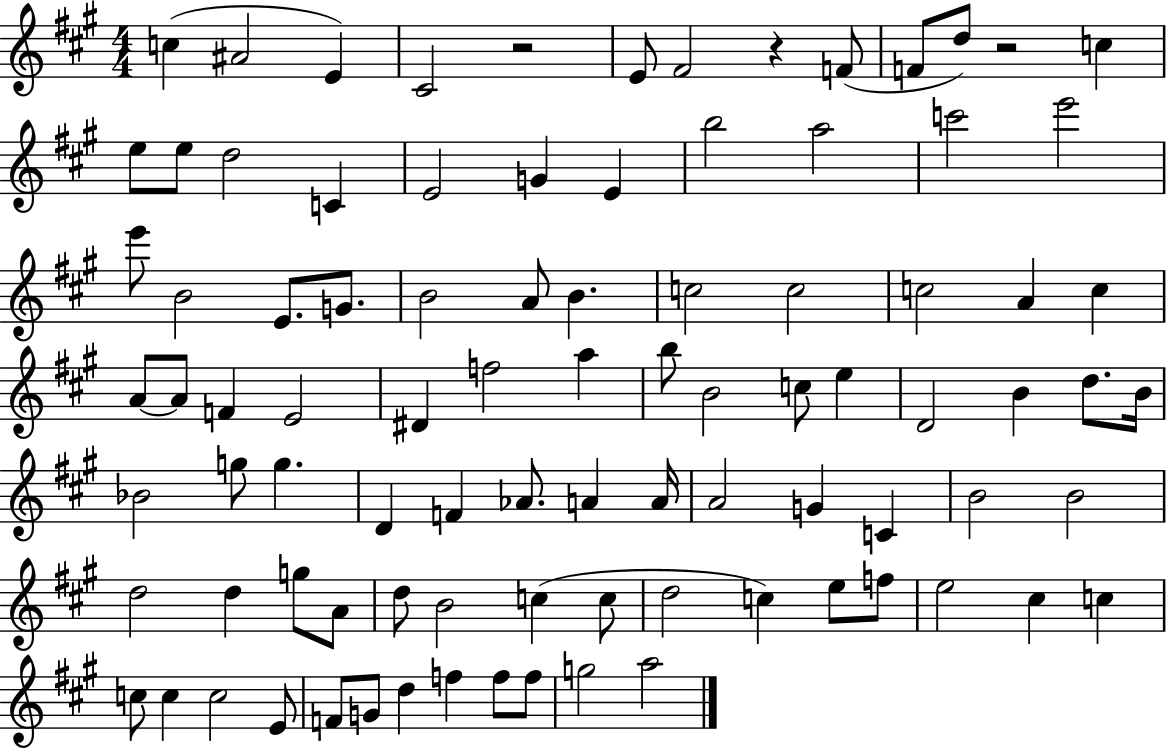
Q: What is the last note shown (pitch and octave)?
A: A5